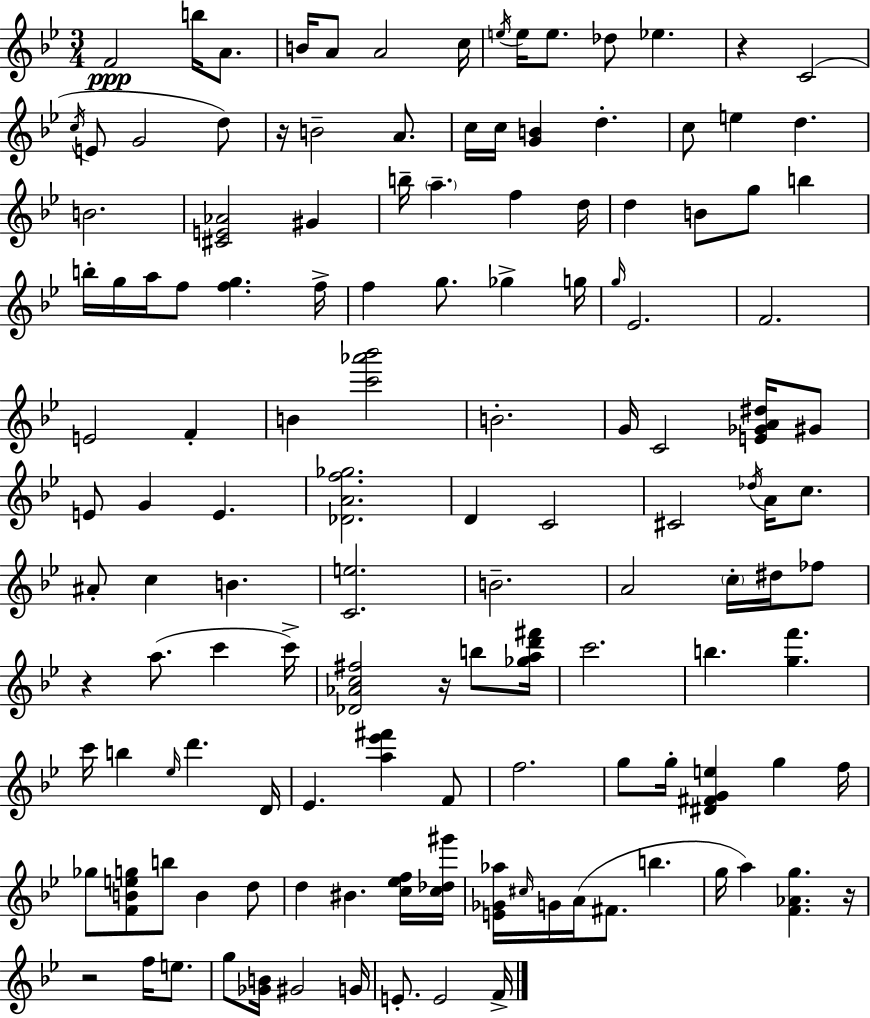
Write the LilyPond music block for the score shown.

{
  \clef treble
  \numericTimeSignature
  \time 3/4
  \key g \minor
  f'2\ppp b''16 a'8. | b'16 a'8 a'2 c''16 | \acciaccatura { e''16 } e''16 e''8. des''8 ees''4. | r4 c'2( | \break \acciaccatura { c''16 } e'8 g'2 d''8) | r16 b'2-- a'8. | c''16 c''16 <g' b'>4 d''4.-. | c''8 e''4 d''4. | \break b'2. | <cis' e' aes'>2 gis'4 | b''16-- \parenthesize a''4.-- f''4 d''16 | d''4 b'8 g''8 b''4 | \break b''16-. g''16 a''16 f''8 <f'' g''>4. f''16-> | f''4 g''8. ges''4-> g''16 | \grace { g''16 } ees'2. | f'2. | \break e'2 f'4-. | b'4 <c''' aes''' bes'''>2 | b'2.-. | g'16 c'2 <e' ges' a' dis''>16 gis'8 | \break e'8 g'4 e'4. | <des' a' f'' ges''>2. | d'4 c'2 | cis'2 \acciaccatura { des''16 } a'16 c''8. | \break ais'8-. c''4 b'4. | <c' e''>2. | b'2.-- | a'2 \parenthesize c''16-. dis''16 fes''8 | \break r4 a''8.( c'''4 c'''16->) | <des' aes' c'' fis''>2 r16 b''8 <ges'' a'' d''' fis'''>16 | c'''2. | b''4. <g'' f'''>4. | \break c'''16 b''4 \grace { ees''16 } d'''4. d'16 | ees'4. <a'' ees''' fis'''>4 f'8 | f''2. | g''8 g''16-. <dis' fis' g' e''>4 g''4 f''16 | \break ges''8 <f' b' e'' g''>8 b''8 b'4 d''8 | d''4 bis'4. <c'' ees'' f''>16 <c'' des'' gis'''>16 | <e' ges' aes''>16 \grace { cis''16 } g'16 a'16( fis'8. b''4. | g''16 a''4) <f' aes' g''>4. r16 | \break r2 f''16 e''8. | g''8 <ges' b'>16 gis'2 g'16 | e'8.-. e'2 f'16-> | \bar "|."
}